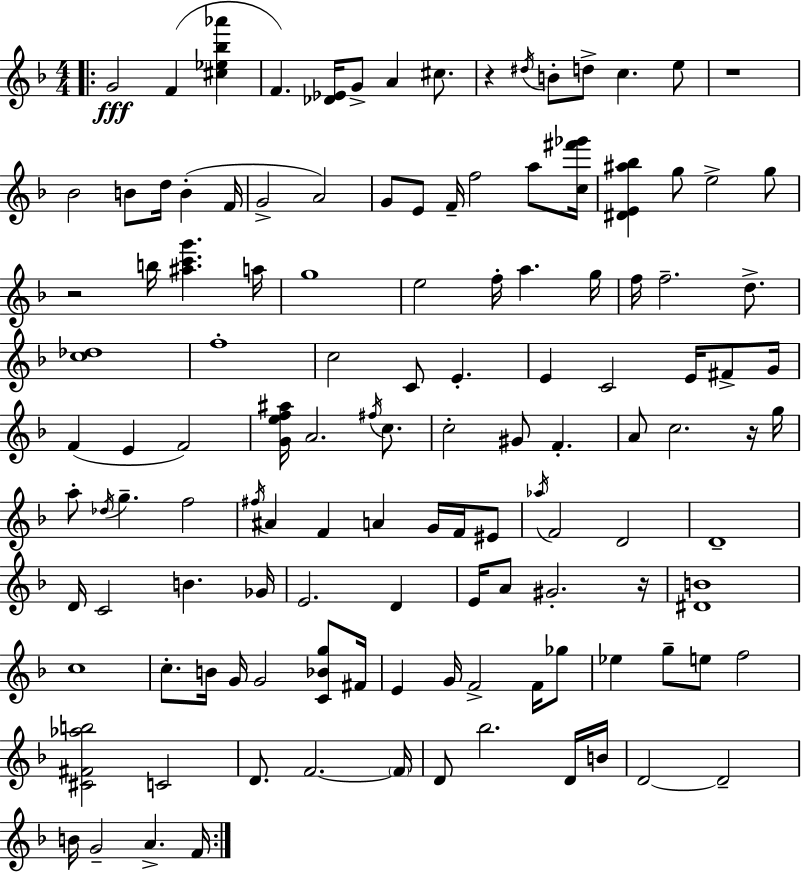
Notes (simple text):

G4/h F4/q [C#5,Eb5,Bb5,Ab6]/q F4/q. [Db4,Eb4]/s G4/e A4/q C#5/e. R/q {D#5/s} B4/e D5/e C5/q. E5/e R/w Bb4/h B4/e D5/s B4/q F4/s G4/h A4/h G4/e E4/e F4/s F5/h A5/e [C5,F#6,Gb6]/s [D#4,E4,A#5,Bb5]/q G5/e E5/h G5/e R/h B5/s [A#5,C6,G6]/q. A5/s G5/w E5/h F5/s A5/q. G5/s F5/s F5/h. D5/e. [C5,Db5]/w F5/w C5/h C4/e E4/q. E4/q C4/h E4/s F#4/e G4/s F4/q E4/q F4/h [G4,E5,F5,A#5]/s A4/h. {F#5/s} C5/e. C5/h G#4/e F4/q. A4/e C5/h. R/s G5/s A5/e {Db5/s} G5/q. F5/h {F#5/s} A#4/q F4/q A4/q G4/s F4/s E#4/e {Ab5/s} F4/h D4/h D4/w D4/s C4/h B4/q. Gb4/s E4/h. D4/q E4/s A4/e G#4/h. R/s [D#4,B4]/w C5/w C5/e. B4/s G4/s G4/h [C4,Bb4,G5]/e F#4/s E4/q G4/s F4/h F4/s Gb5/e Eb5/q G5/e E5/e F5/h [C#4,F#4,Ab5,B5]/h C4/h D4/e. F4/h. F4/s D4/e Bb5/h. D4/s B4/s D4/h D4/h B4/s G4/h A4/q. F4/s